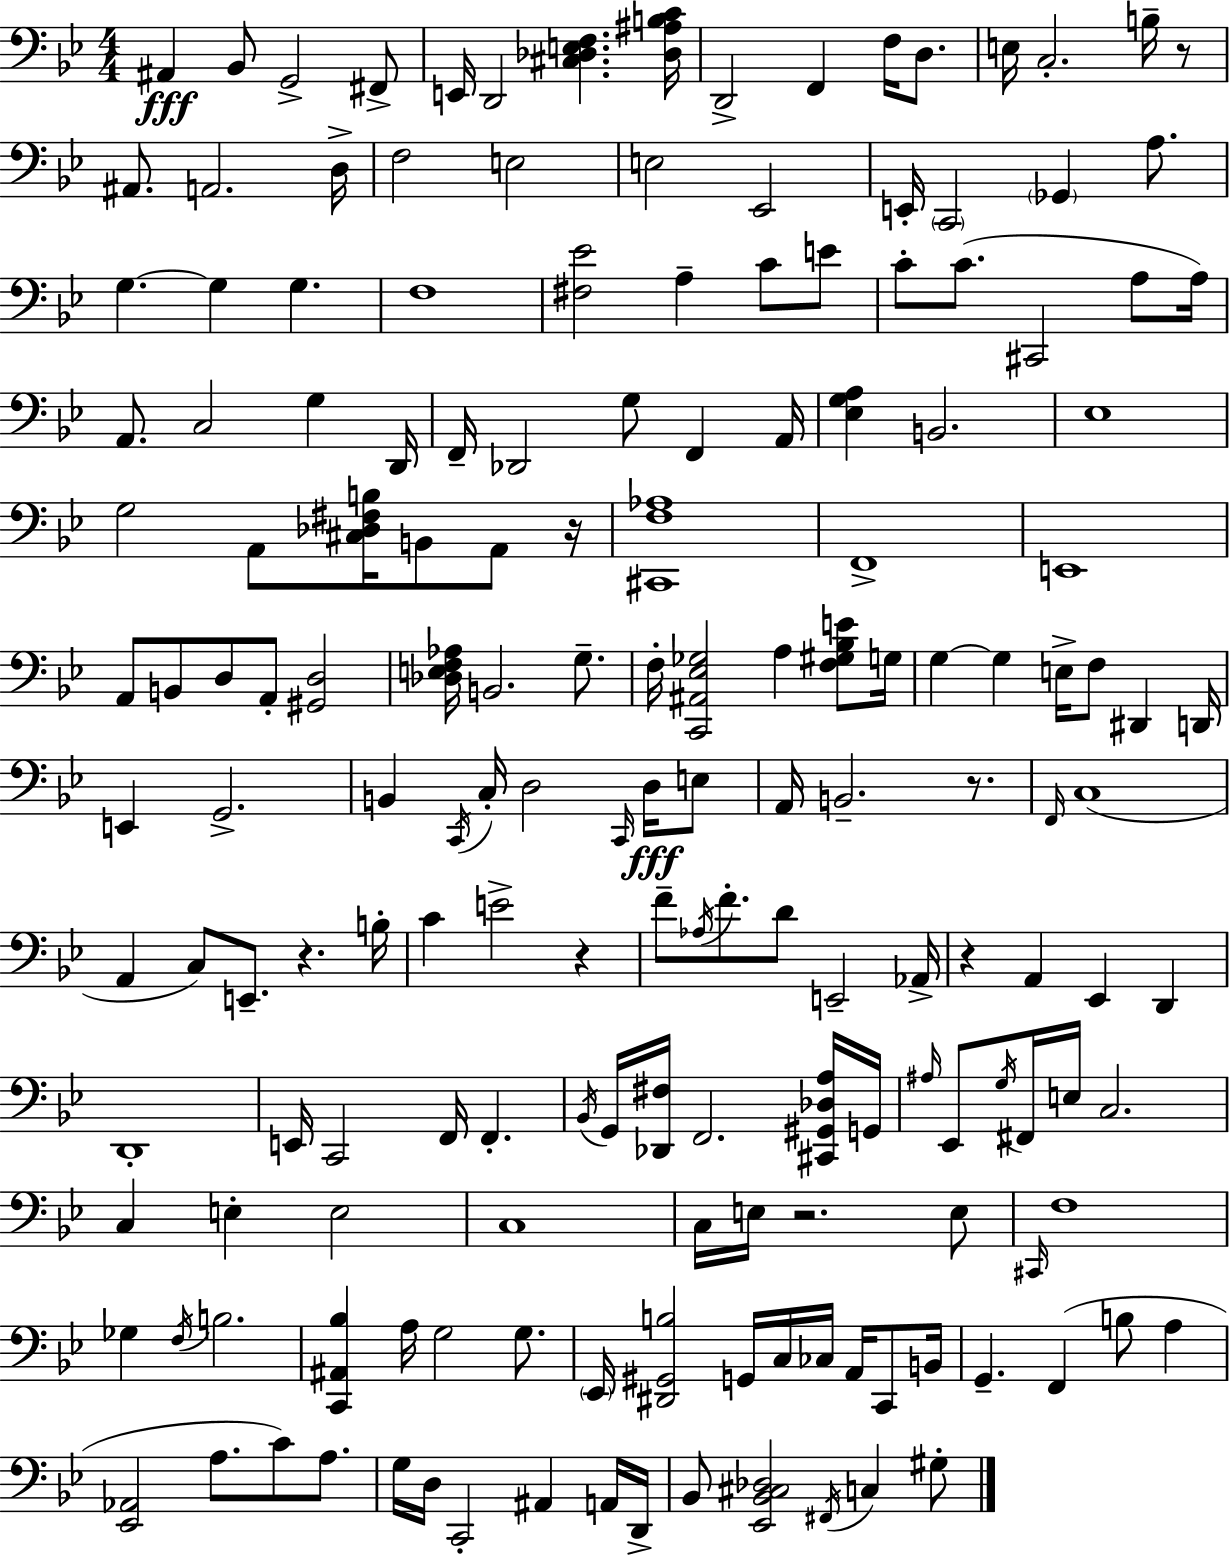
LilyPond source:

{
  \clef bass
  \numericTimeSignature
  \time 4/4
  \key g \minor
  ais,4\fff bes,8 g,2-> fis,8-> | e,16 d,2 <cis des e f>4. <des ais b c'>16 | d,2-> f,4 f16 d8. | e16 c2.-. b16-- r8 | \break ais,8. a,2. d16-> | f2 e2 | e2 ees,2 | e,16-. \parenthesize c,2 \parenthesize ges,4 a8. | \break g4.~ g4 g4. | f1 | <fis ees'>2 a4-- c'8 e'8 | c'8-. c'8.( cis,2 a8 a16) | \break a,8. c2 g4 d,16 | f,16-- des,2 g8 f,4 a,16 | <ees g a>4 b,2. | ees1 | \break g2 a,8 <cis des fis b>16 b,8 a,8 r16 | <cis, f aes>1 | f,1-> | e,1 | \break a,8 b,8 d8 a,8-. <gis, d>2 | <des e f aes>16 b,2. g8.-- | f16-. <c, ais, ees ges>2 a4 <f gis bes e'>8 g16 | g4~ g4 e16-> f8 dis,4 d,16 | \break e,4 g,2.-> | b,4 \acciaccatura { c,16 } c16-. d2 \grace { c,16 }\fff d16 e8 | a,16 b,2.-- r8. | \grace { f,16 }( c1 | \break a,4 c8) e,8.-- r4. b16-. | c'4 e'2-> r4 | f'8-- \acciaccatura { aes16 } f'8.-. d'8 e,2-- aes,16-> | r4 a,4 ees,4 d,4 | \break d,1-. | e,16 c,2 f,16 f,4.-. | \acciaccatura { bes,16 } g,16 <des, fis>16 f,2. <cis, gis, des a>16 g,16 | \grace { ais16 } ees,8 \acciaccatura { g16 } fis,16 e16 c2. | \break c4 e4-. e2 | c1 | c16 e16 r2. e8 | \grace { cis,16 } f1 | \break ges4 \acciaccatura { f16 } b2. | <c, ais, bes>4 a16 g2 g8. | \parenthesize ees,16 <dis, gis, b>2 g,16 c16 ces16 a,16 c,8 b,16 | g,4.-- f,4( b8 a4 | \break <ees, aes,>2 a8. c'8) a8. | g16 d16 c,2-. ais,4 a,16 d,16-> | bes,8 <ees, bes, cis des>2 \acciaccatura { fis,16 } c4 gis8-. | \bar "|."
}